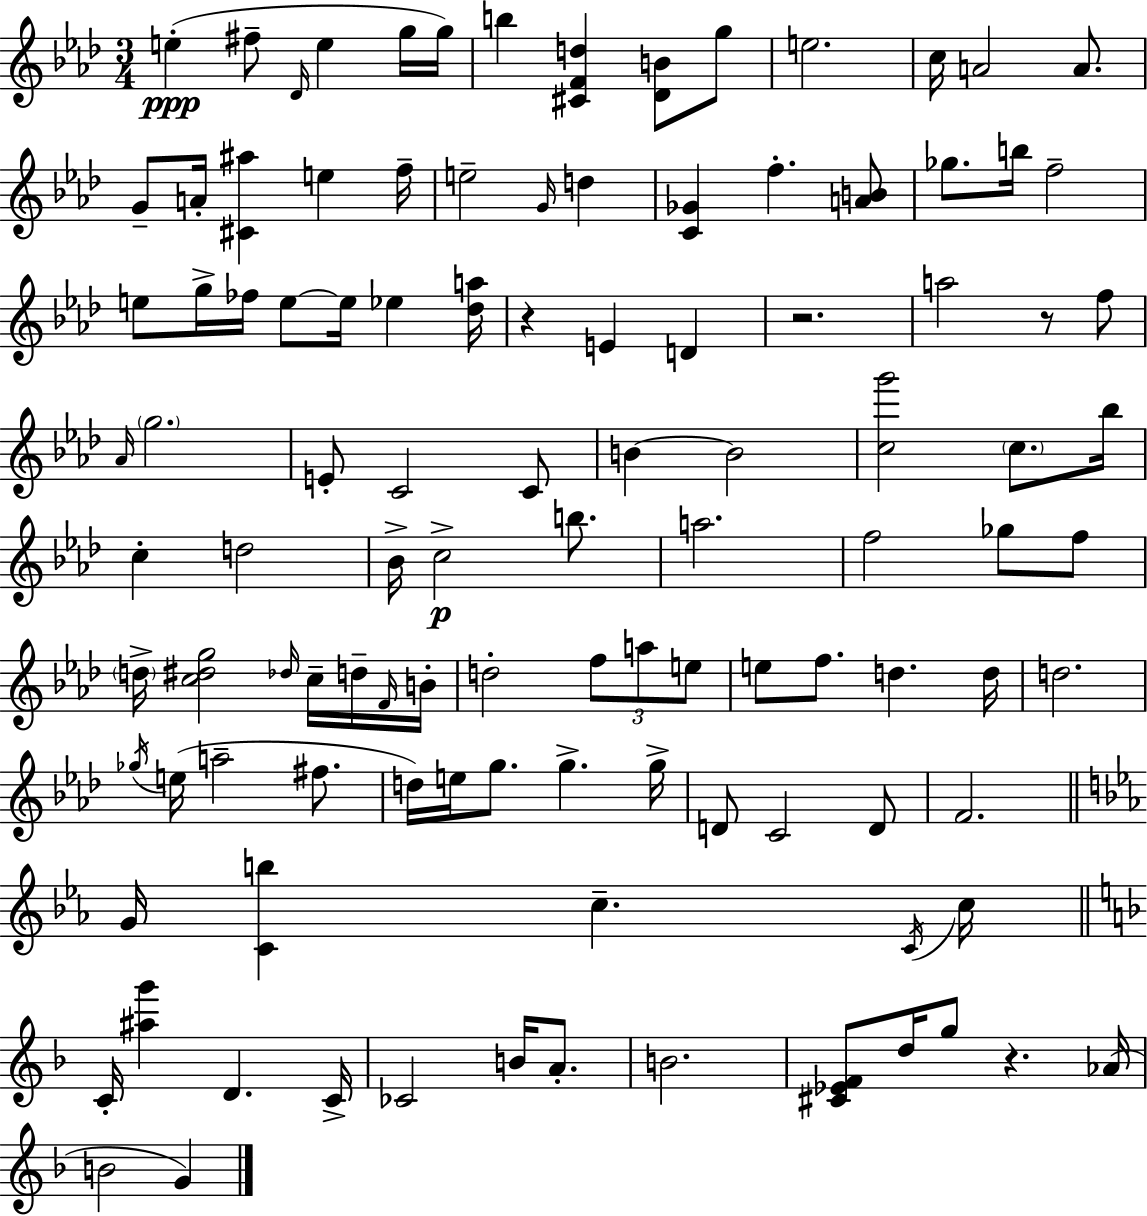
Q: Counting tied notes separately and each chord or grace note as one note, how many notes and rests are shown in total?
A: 110